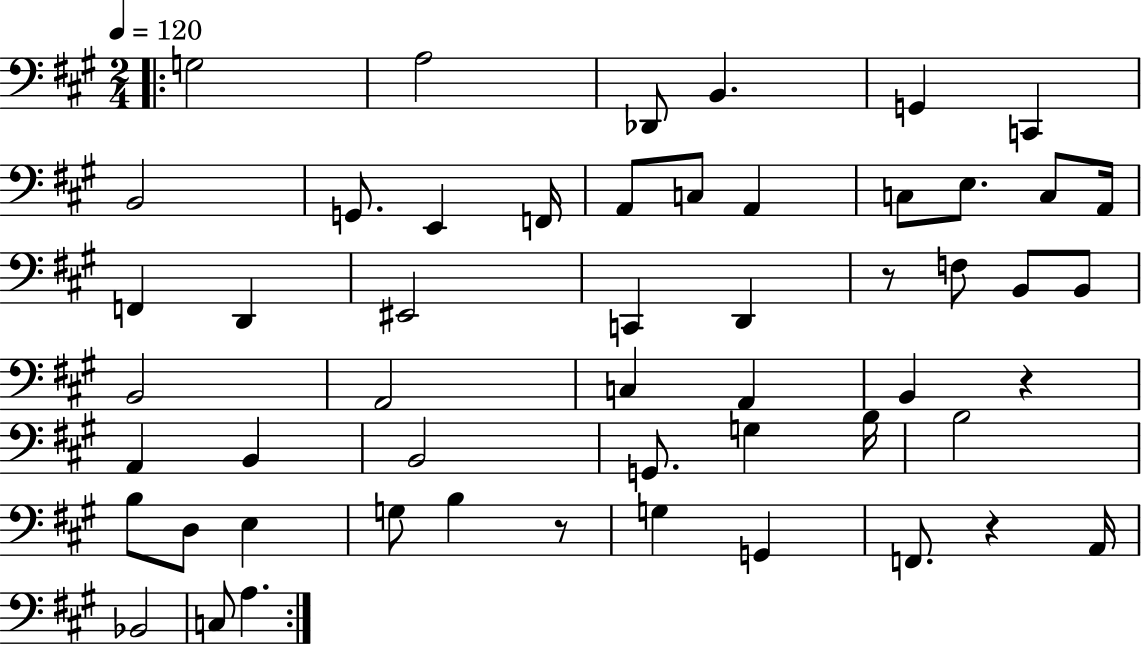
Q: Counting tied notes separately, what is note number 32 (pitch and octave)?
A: B2